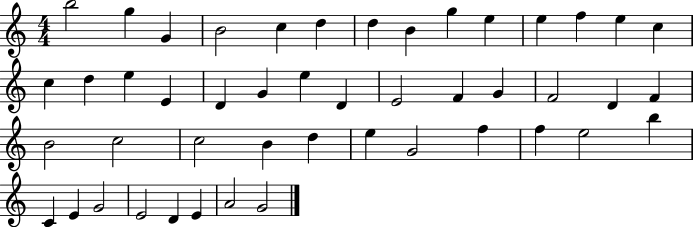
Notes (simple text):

B5/h G5/q G4/q B4/h C5/q D5/q D5/q B4/q G5/q E5/q E5/q F5/q E5/q C5/q C5/q D5/q E5/q E4/q D4/q G4/q E5/q D4/q E4/h F4/q G4/q F4/h D4/q F4/q B4/h C5/h C5/h B4/q D5/q E5/q G4/h F5/q F5/q E5/h B5/q C4/q E4/q G4/h E4/h D4/q E4/q A4/h G4/h